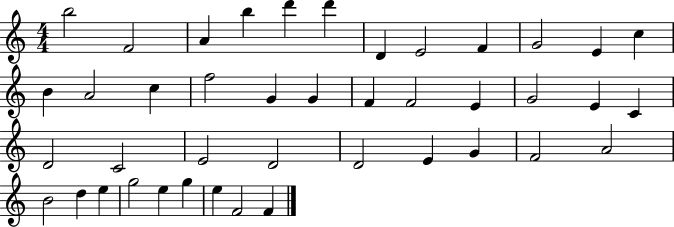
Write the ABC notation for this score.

X:1
T:
M:4/4
L:1/8
K:C
b4 F4 | A2 b2 d'2 d'2 | D2 E4 F2 | G4 E2 c2 |
B2 A4 c2 | f4 G2 G2 | F2 F4 E2 | G4 E2 C2 |
D4 C4 | E4 D4 | D4 E2 G2 | F4 A4 |
B4 d2 e2 | g4 e2 g2 | e2 F4 F2 |]